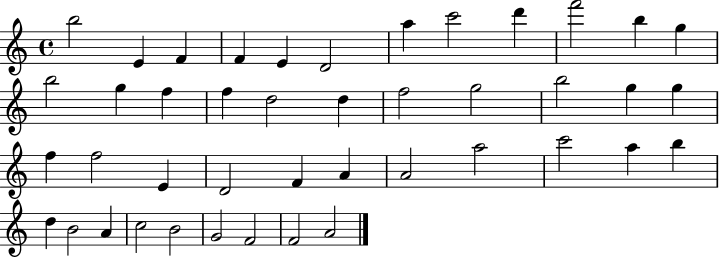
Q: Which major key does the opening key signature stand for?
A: C major